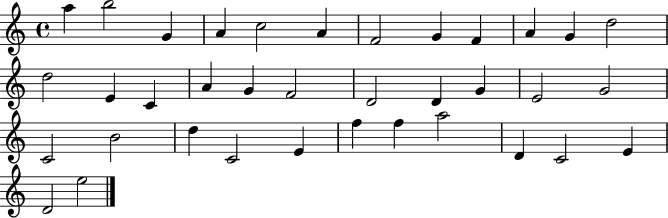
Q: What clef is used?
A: treble